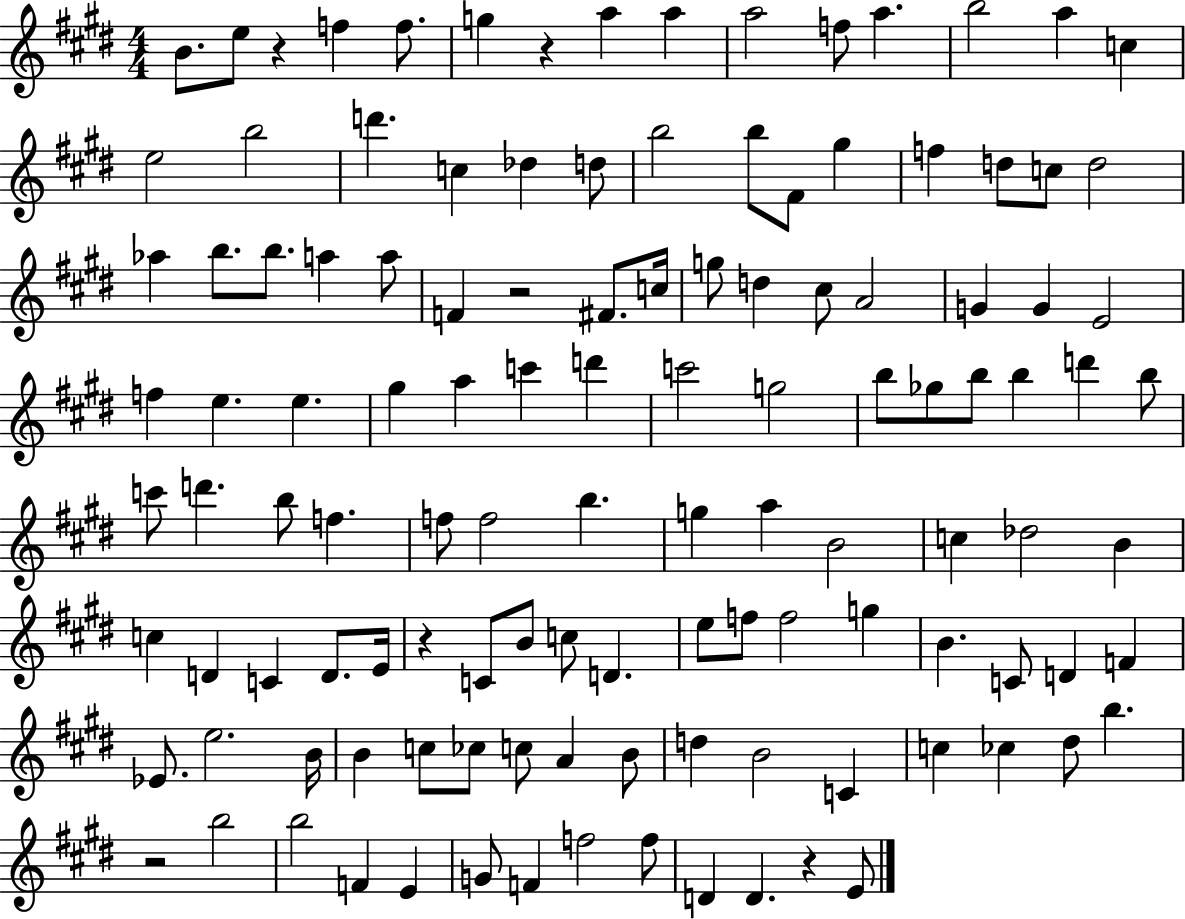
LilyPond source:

{
  \clef treble
  \numericTimeSignature
  \time 4/4
  \key e \major
  b'8. e''8 r4 f''4 f''8. | g''4 r4 a''4 a''4 | a''2 f''8 a''4. | b''2 a''4 c''4 | \break e''2 b''2 | d'''4. c''4 des''4 d''8 | b''2 b''8 fis'8 gis''4 | f''4 d''8 c''8 d''2 | \break aes''4 b''8. b''8. a''4 a''8 | f'4 r2 fis'8. c''16 | g''8 d''4 cis''8 a'2 | g'4 g'4 e'2 | \break f''4 e''4. e''4. | gis''4 a''4 c'''4 d'''4 | c'''2 g''2 | b''8 ges''8 b''8 b''4 d'''4 b''8 | \break c'''8 d'''4. b''8 f''4. | f''8 f''2 b''4. | g''4 a''4 b'2 | c''4 des''2 b'4 | \break c''4 d'4 c'4 d'8. e'16 | r4 c'8 b'8 c''8 d'4. | e''8 f''8 f''2 g''4 | b'4. c'8 d'4 f'4 | \break ees'8. e''2. b'16 | b'4 c''8 ces''8 c''8 a'4 b'8 | d''4 b'2 c'4 | c''4 ces''4 dis''8 b''4. | \break r2 b''2 | b''2 f'4 e'4 | g'8 f'4 f''2 f''8 | d'4 d'4. r4 e'8 | \break \bar "|."
}